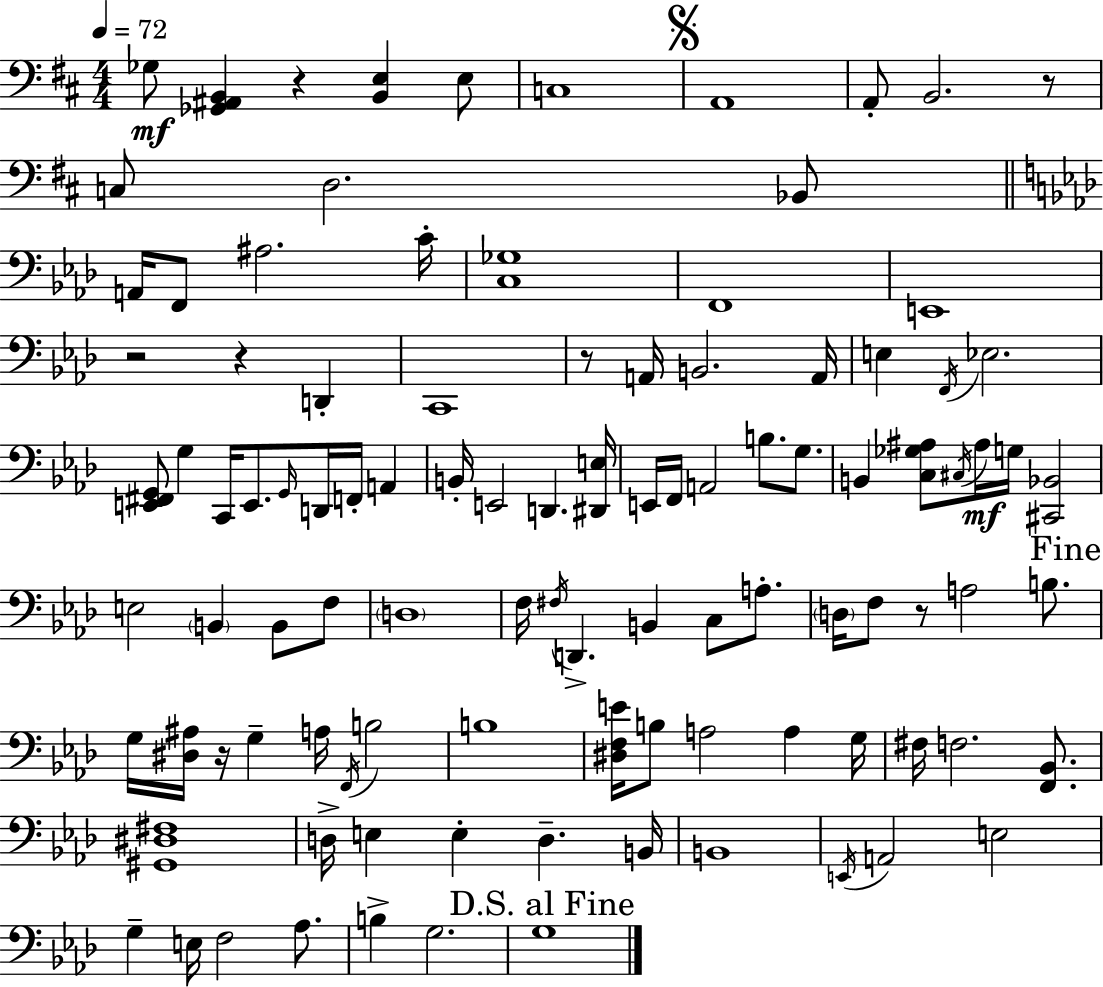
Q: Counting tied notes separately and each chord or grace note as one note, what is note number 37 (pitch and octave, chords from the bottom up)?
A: D2